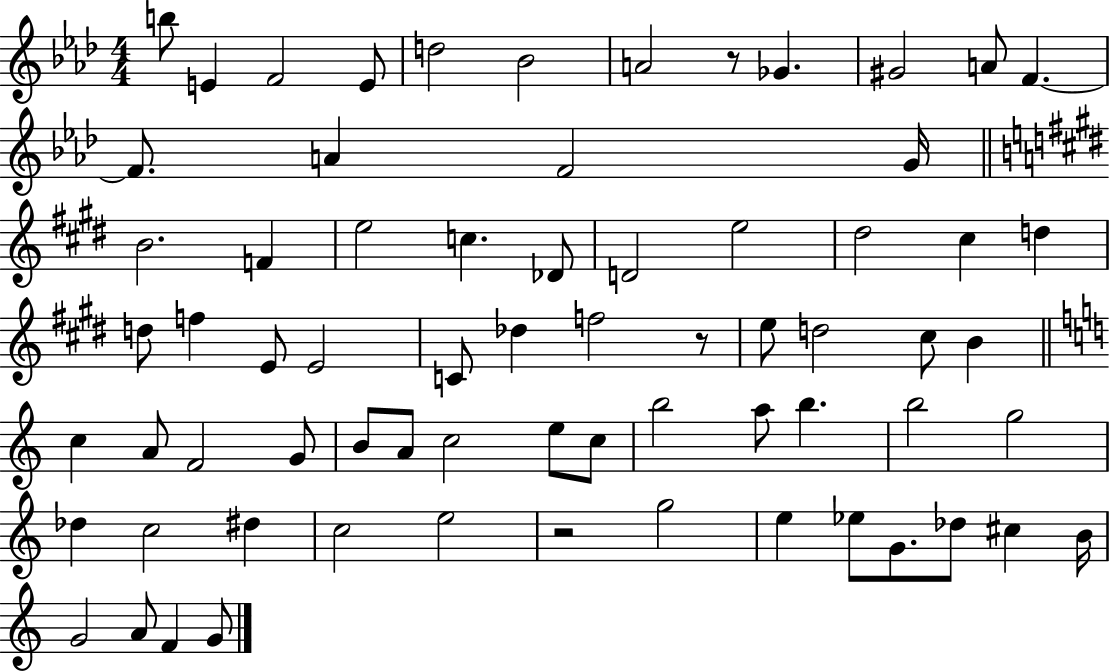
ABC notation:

X:1
T:
M:4/4
L:1/8
K:Ab
=b =E2 F4 =E | =d4 B4 | =A4 z _G3 | ^G4 =A F3- |
F3/2 =A2 F4 G/2 ||
K:E
B6 =F2 | e4 =c3 _D | =D4 e4 | d4 c2 =d2 |
=d =f2 E E4 | =C _d2 =f4 z | e =d4 c B2 ||
K:C
c2 A F4 G | B A c4 e c | b4 a b3 | b4 g4 |
_d2 c4 ^d2 | c4 e4 | z4 g4 | e2 _e G3/2 _d ^c2 B/2 |
G4 A F2 G |]